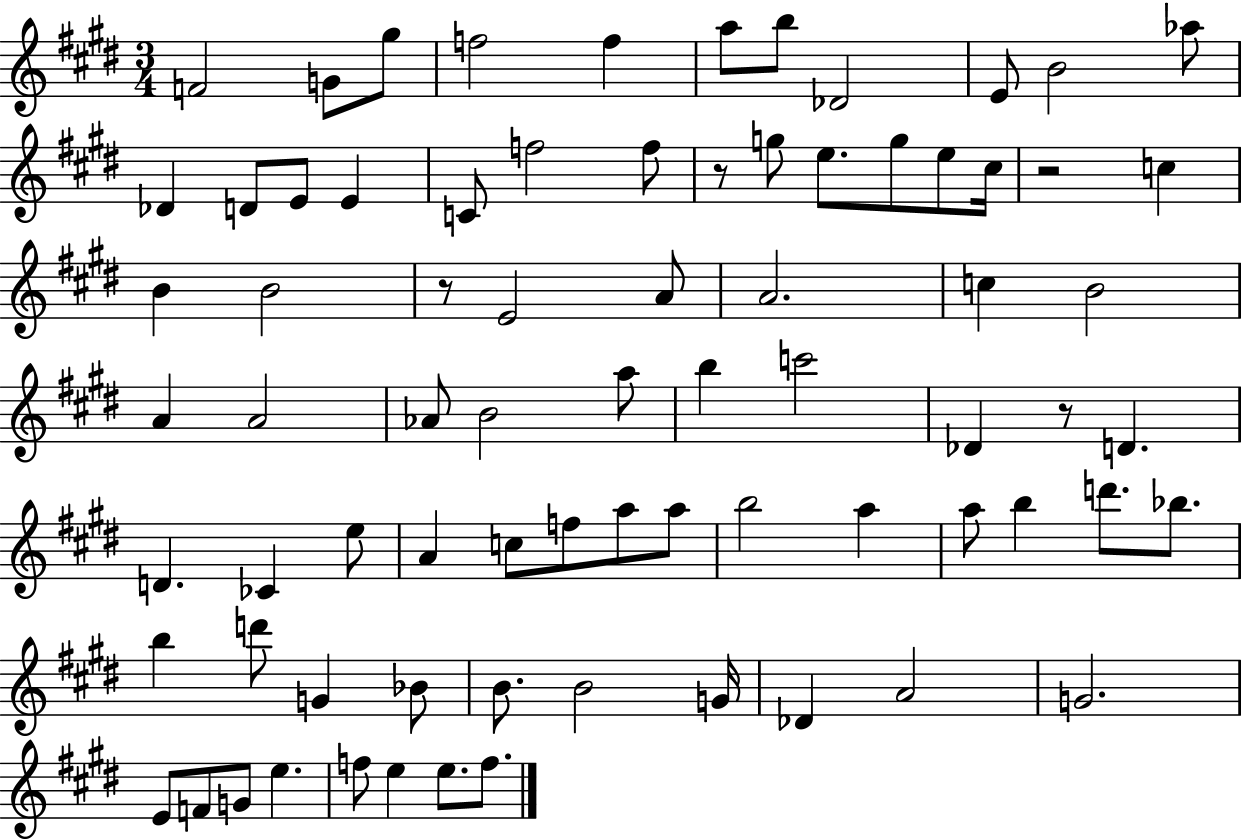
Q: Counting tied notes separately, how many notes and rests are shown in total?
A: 76